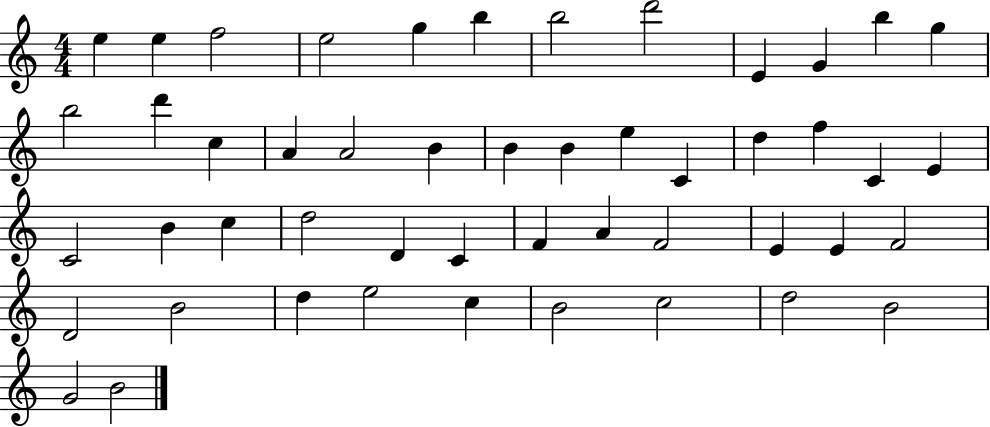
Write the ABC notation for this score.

X:1
T:
M:4/4
L:1/8
K:C
e2 e2 f4 | e4 g2 b2 | b4 d'4 | E2 G2 b2 g2 |
b4 d'2 c2 | A2 A4 B2 | B2 B2 e2 C2 | d2 f2 C2 E2 |
C4 B2 c2 | d4 D2 C2 | F2 A2 F4 | E2 E2 F4 |
D4 B4 | d2 e4 c2 | B4 c4 | d4 B4 |
G4 B4 |]